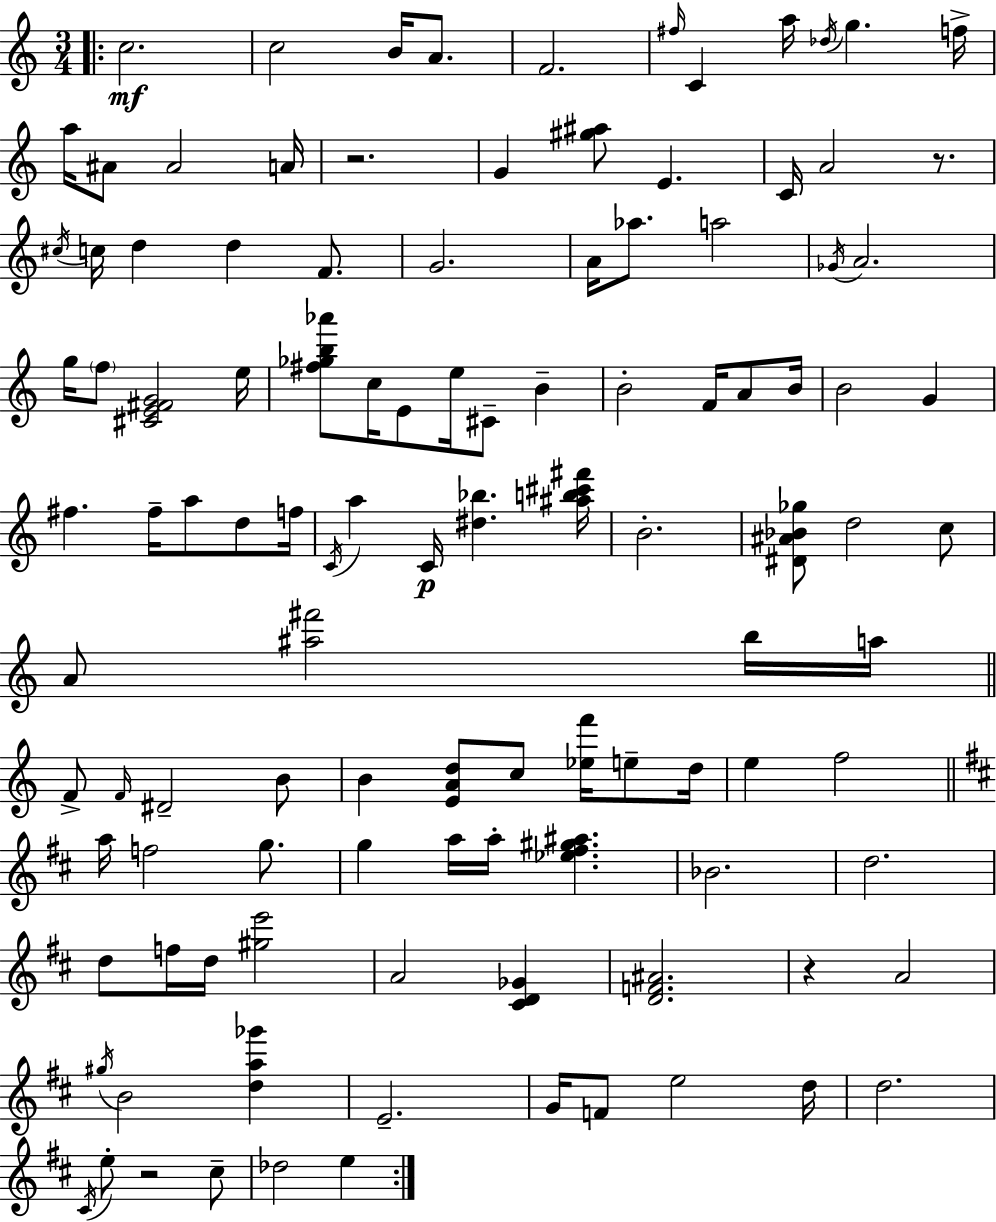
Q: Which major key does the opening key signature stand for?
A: C major